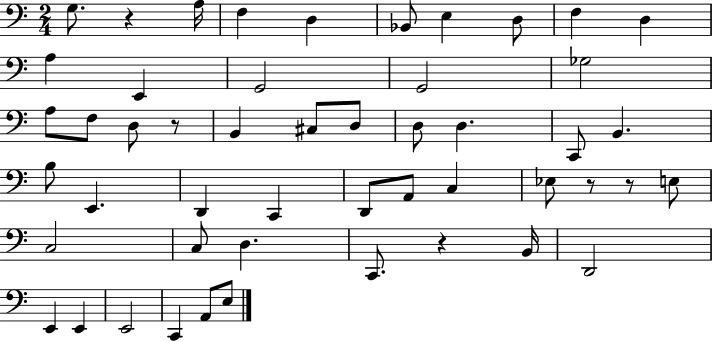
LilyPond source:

{
  \clef bass
  \numericTimeSignature
  \time 2/4
  \key c \major
  g8. r4 a16 | f4 d4 | bes,8 e4 d8 | f4 d4 | \break a4 e,4 | g,2 | g,2 | ges2 | \break a8 f8 d8 r8 | b,4 cis8 d8 | d8 d4. | c,8 b,4. | \break b8 e,4. | d,4 c,4 | d,8 a,8 c4 | ees8 r8 r8 e8 | \break c2 | c8 d4. | c,8. r4 b,16 | d,2 | \break e,4 e,4 | e,2 | c,4 a,8 e8 | \bar "|."
}